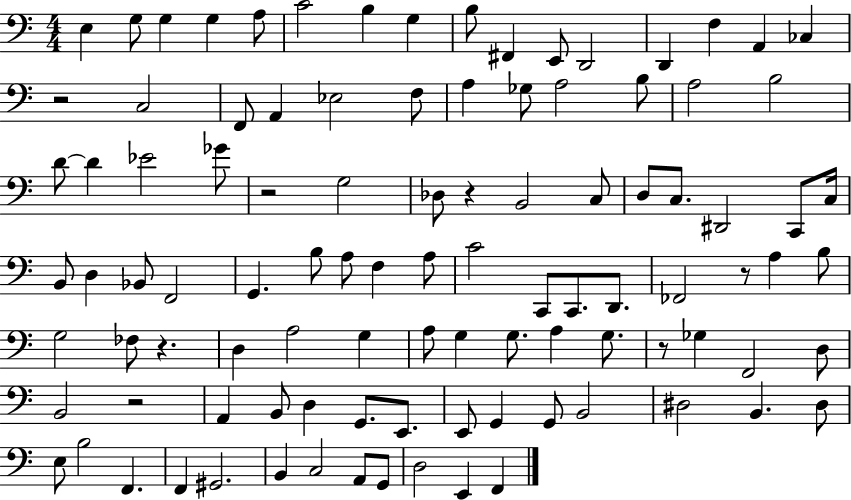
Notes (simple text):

E3/q G3/e G3/q G3/q A3/e C4/h B3/q G3/q B3/e F#2/q E2/e D2/h D2/q F3/q A2/q Cb3/q R/h C3/h F2/e A2/q Eb3/h F3/e A3/q Gb3/e A3/h B3/e A3/h B3/h D4/e D4/q Eb4/h Gb4/e R/h G3/h Db3/e R/q B2/h C3/e D3/e C3/e. D#2/h C2/e C3/s B2/e D3/q Bb2/e F2/h G2/q. B3/e A3/e F3/q A3/e C4/h C2/e C2/e. D2/e. Fb2/h R/e A3/q B3/e G3/h Fb3/e R/q. D3/q A3/h G3/q A3/e G3/q G3/e. A3/q G3/e. R/e Gb3/q F2/h D3/e B2/h R/h A2/q B2/e D3/q G2/e. E2/e. E2/e G2/q G2/e B2/h D#3/h B2/q. D#3/e E3/e B3/h F2/q. F2/q G#2/h. B2/q C3/h A2/e G2/e D3/h E2/q F2/q